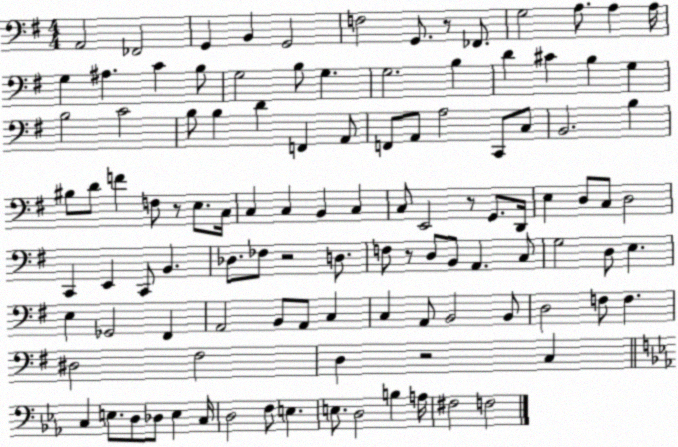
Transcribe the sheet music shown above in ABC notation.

X:1
T:
M:4/4
L:1/8
K:G clef=bass
A,,4 _F,,4 | G,,2 B,,2 G,,4 | =F,4 G,,3/2 z _F,,3/2 | G,4 A,3/2 A,2 A,/2 |
G,2 ^A,3 C2 B, | G,4 B, G,3 | G,6 B,2 | D2 ^C2 B,2 G,2 |
B,4 C4 | B, B,2 D2 =F,,2 A,, | =F,, A,, A,4 C,, C, | B,,6 B,2 |
^B, D =F2 =F, z E,3/2 C,/2 | C,2 C,2 B,,2 C,2 | C, E,,4 z G,,3/2 D,,/2 | E,2 D, C, D,4 |
C,,2 E,,2 C,, B,,3 | _D,3/2 _F, z4 =D,3/2 | =F, z D, B,, A,,3 C, | G,4 D, E,3 |
E,2 _G,,4 F,,2 | A,,4 B,, A,, C,2 | C,2 A,, B,,4 B,, | D,4 =F, =F,3 |
^D,4 F,4 | D,2 z4 C,2 ||
K:Cm clef=bass
C,2 =E,3/2 D, _D, =E,2 C,/2 | D,4 F, =E,3 | =E,3/2 D,4 =B,2 =A,/2 | ^F,4 =F,4 |]